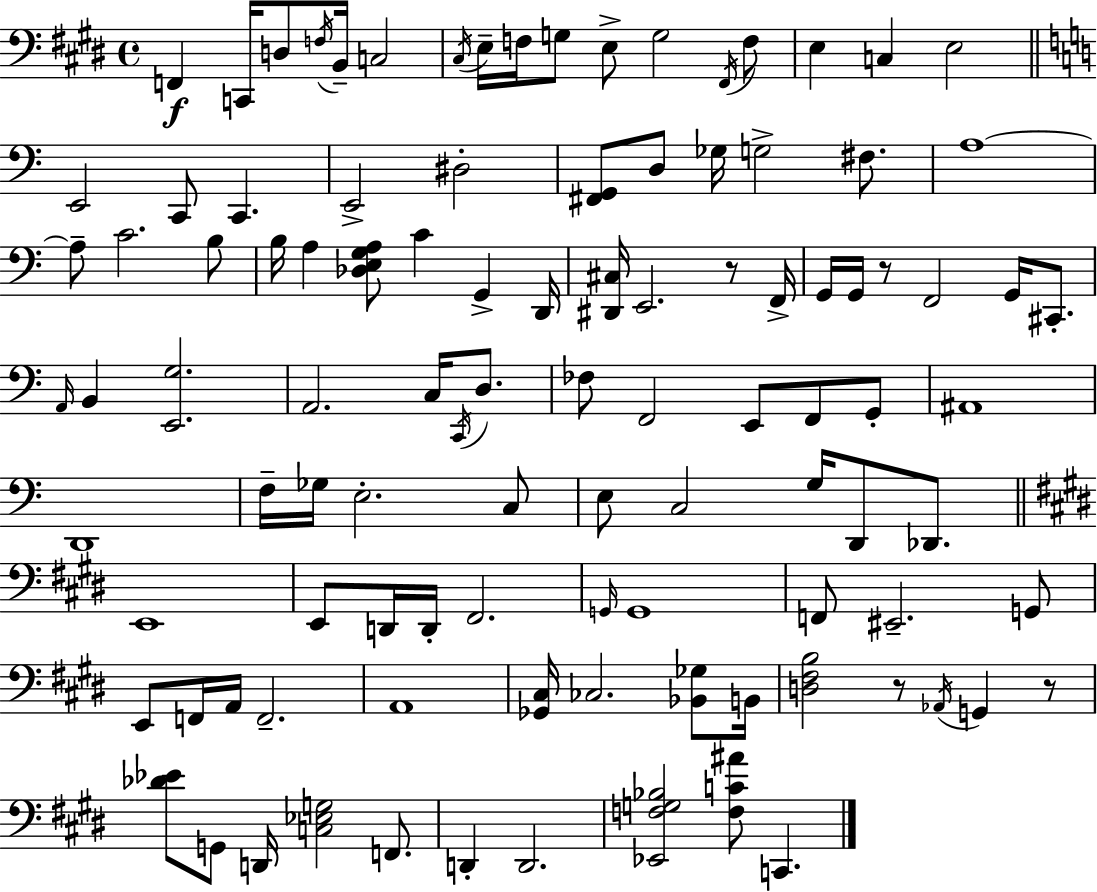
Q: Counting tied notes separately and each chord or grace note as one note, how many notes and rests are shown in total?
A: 104